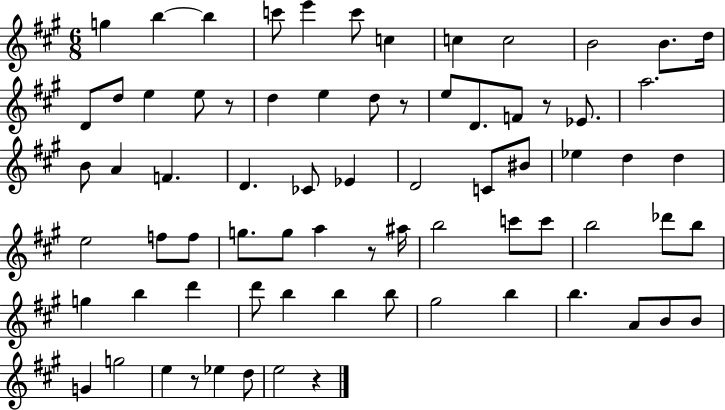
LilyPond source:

{
  \clef treble
  \numericTimeSignature
  \time 6/8
  \key a \major
  g''4 b''4~ b''4 | c'''8 e'''4 c'''8 c''4 | c''4 c''2 | b'2 b'8. d''16 | \break d'8 d''8 e''4 e''8 r8 | d''4 e''4 d''8 r8 | e''8 d'8. f'8 r8 ees'8. | a''2. | \break b'8 a'4 f'4. | d'4. ces'8 ees'4 | d'2 c'8 bis'8 | ees''4 d''4 d''4 | \break e''2 f''8 f''8 | g''8. g''8 a''4 r8 ais''16 | b''2 c'''8 c'''8 | b''2 des'''8 b''8 | \break g''4 b''4 d'''4 | d'''8 b''4 b''4 b''8 | gis''2 b''4 | b''4. a'8 b'8 b'8 | \break g'4 g''2 | e''4 r8 ees''4 d''8 | e''2 r4 | \bar "|."
}